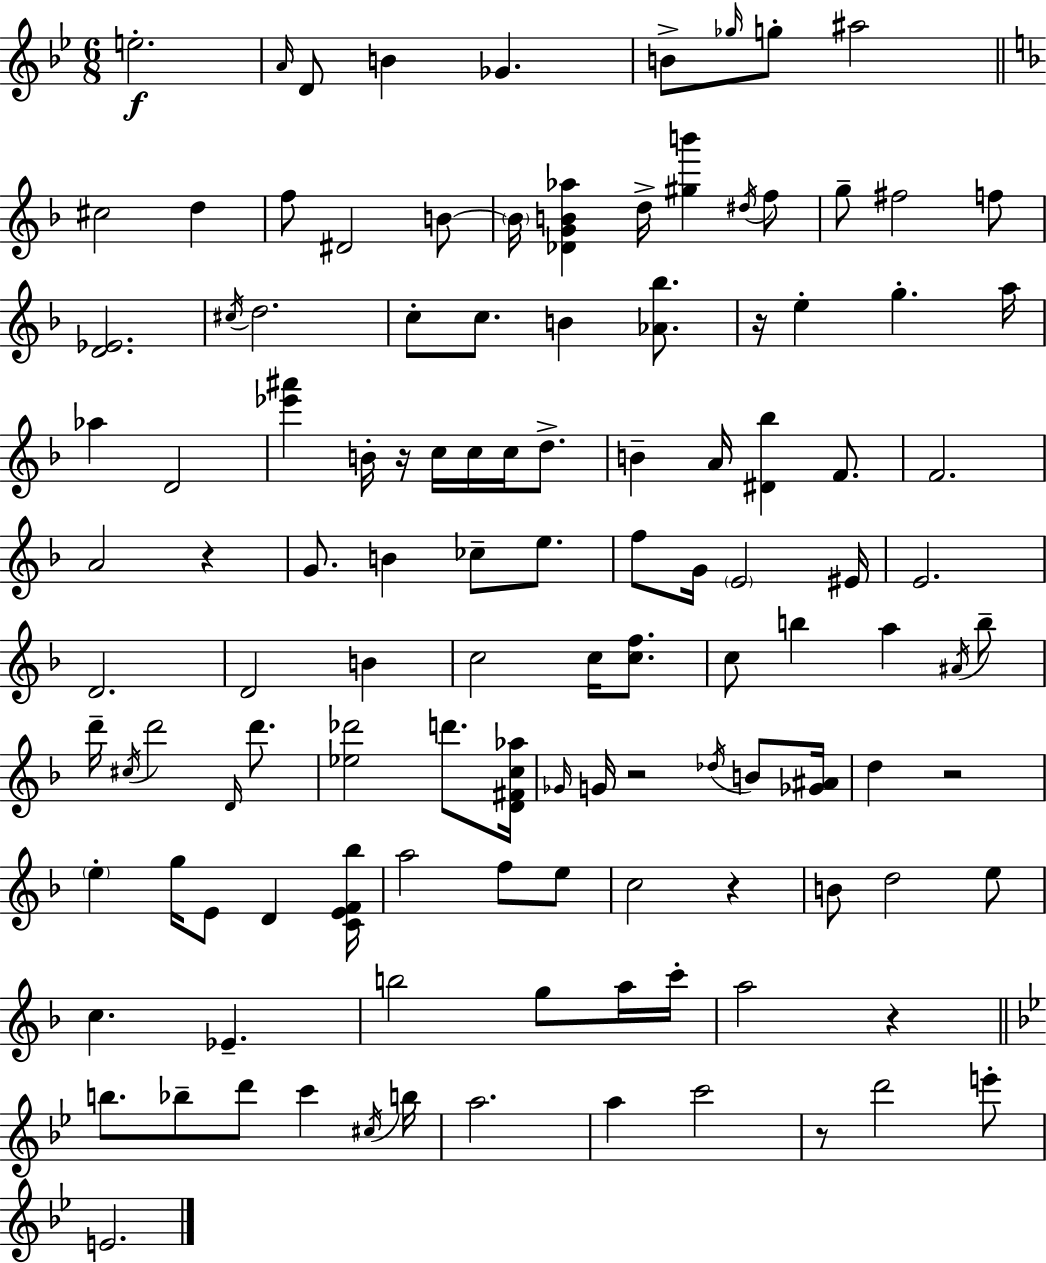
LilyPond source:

{
  \clef treble
  \numericTimeSignature
  \time 6/8
  \key g \minor
  e''2.-.\f | \grace { a'16 } d'8 b'4 ges'4. | b'8-> \grace { ges''16 } g''8-. ais''2 | \bar "||" \break \key f \major cis''2 d''4 | f''8 dis'2 b'8~ | \parenthesize b'16 <des' g' b' aes''>4 d''16-> <gis'' b'''>4 \acciaccatura { dis''16 } f''8 | g''8-- fis''2 f''8 | \break <d' ees'>2. | \acciaccatura { cis''16 } d''2. | c''8-. c''8. b'4 <aes' bes''>8. | r16 e''4-. g''4.-. a''16 | \break aes''4 d'2 | <ees''' ais'''>4 b'16-. r16 c''16 c''16 c''16 d''8.-> | b'4-- a'16 <dis' bes''>4 f'8. | f'2. | \break a'2 r4 | g'8. b'4 ces''8-- e''8. | f''8 g'16 \parenthesize e'2 eis'16 | e'2. | \break d'2. | d'2 b'4 | c''2 c''16 <c'' f''>8. | c''8 b''4 a''4 \acciaccatura { ais'16 } b''8-- | \break d'''16-- \acciaccatura { cis''16 } d'''2 \grace { d'16 } d'''8. | <ees'' des'''>2 d'''8. <d' fis' c'' aes''>16 | \grace { ges'16 } g'16 r2 \acciaccatura { des''16 } b'8 <ges' ais'>16 | d''4 r2 | \break \parenthesize e''4-. g''16 e'8 d'4 <c' e' f' bes''>16 | a''2 f''8 e''8 | c''2 r4 | b'8 d''2 e''8 | \break c''4. ees'4.-- | b''2 g''8 a''16 c'''16-. | a''2 r4 | \bar "||" \break \key g \minor b''8. bes''8-- d'''8 c'''4 \acciaccatura { cis''16 } b''16 | a''2. | a''4 c'''2 | r8 d'''2 e'''8-. | \break e'2. | \bar "|."
}